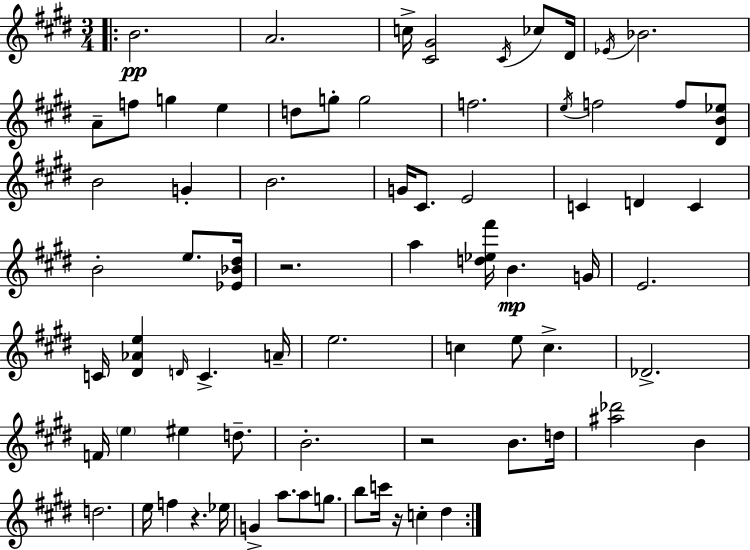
B4/h. A4/h. C5/s [C#4,G#4]/h {C#4/s} Cb5/e D#4/s {Eb4/s} Bb4/h. A4/e F5/e G5/q E5/q D5/e G5/e G5/h F5/h. {E5/s} F5/h F5/e [D#4,B4,Eb5]/e B4/h G4/q B4/h. G4/s C#4/e. E4/h C4/q D4/q C4/q B4/h E5/e. [Eb4,Bb4,D#5]/s R/h. A5/q [D5,Eb5,F#6]/s B4/q. G4/s E4/h. C4/s [D#4,Ab4,E5]/q {D4/s} C4/q. A4/s E5/h. C5/q E5/e C5/q. Db4/h. F4/s E5/q E#5/q D5/e. B4/h. R/h B4/e. D5/s [A#5,Db6]/h B4/q D5/h. E5/s F5/q R/q. Eb5/s G4/q A5/e. A5/e G5/e. B5/e C6/s R/s C5/q D#5/q